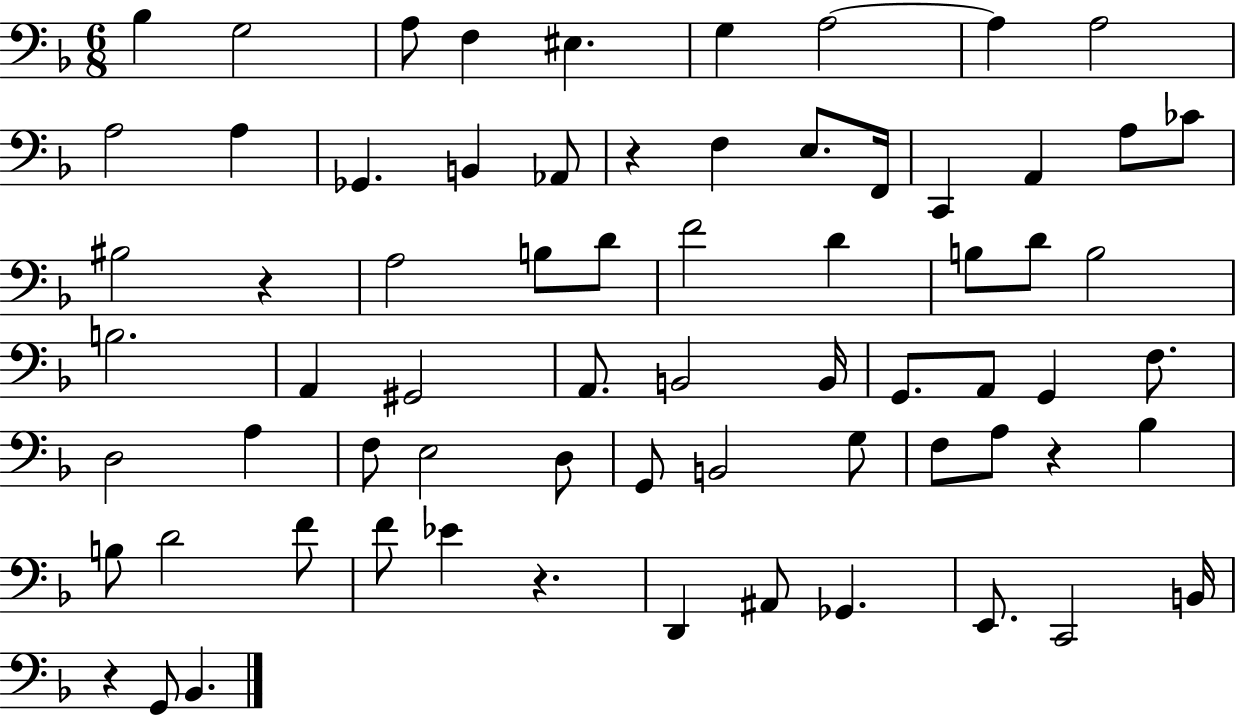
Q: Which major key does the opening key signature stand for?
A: F major